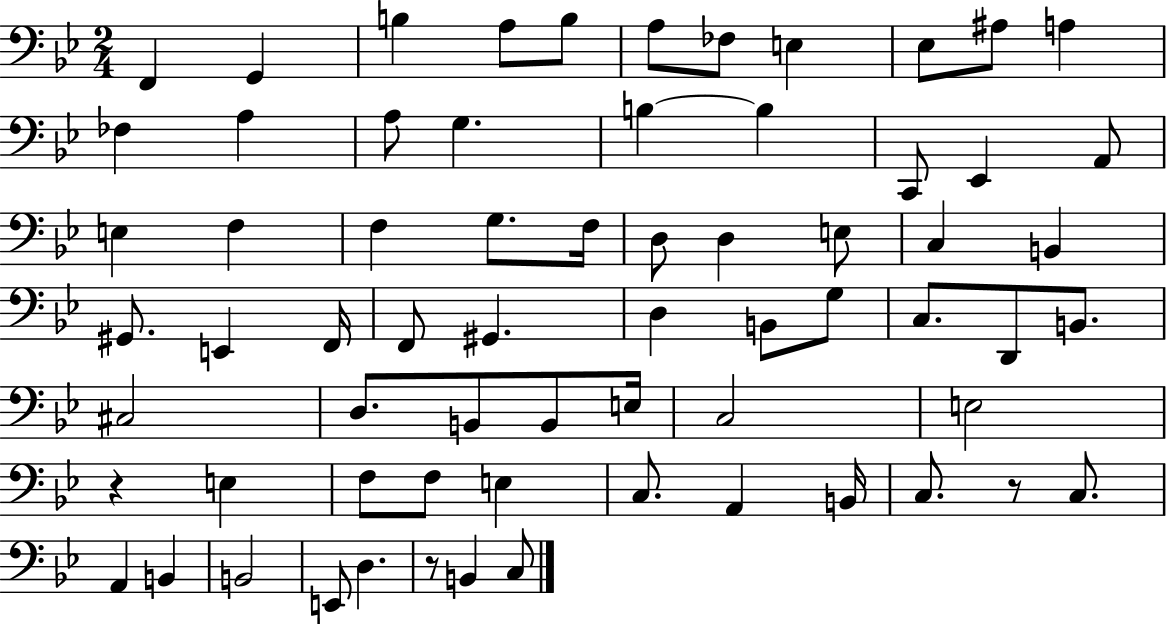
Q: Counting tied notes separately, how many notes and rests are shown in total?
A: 67